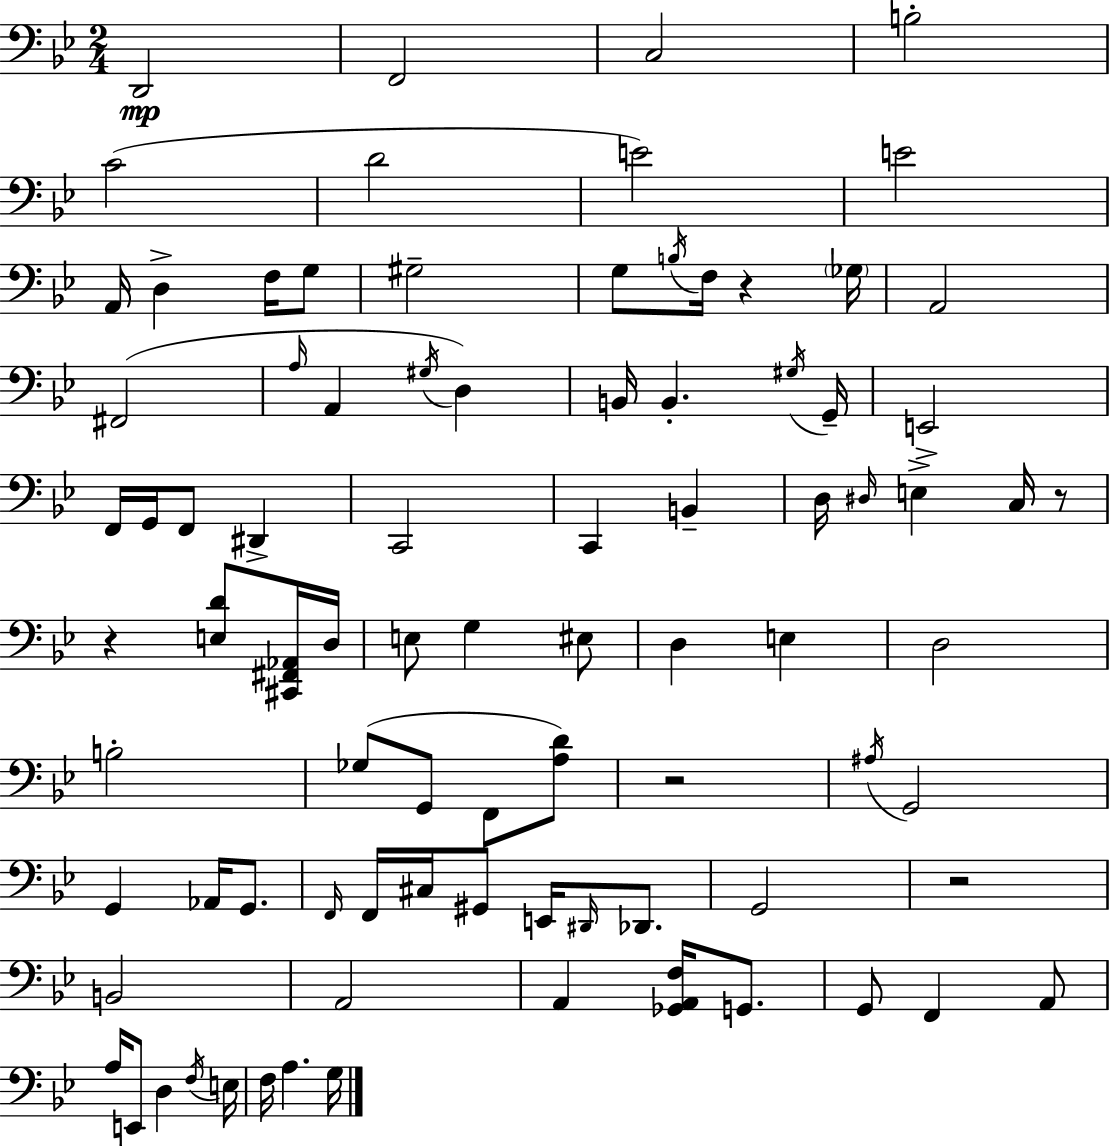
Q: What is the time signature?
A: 2/4